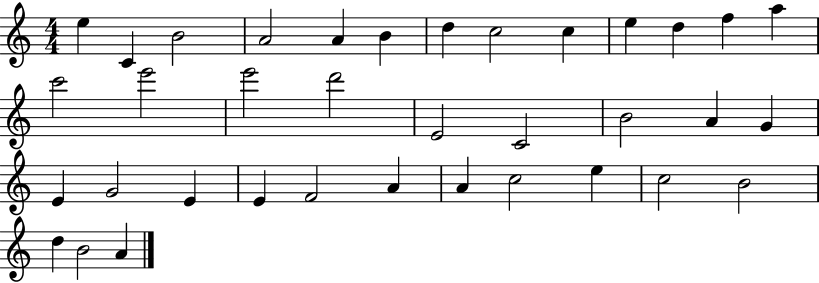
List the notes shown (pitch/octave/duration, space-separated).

E5/q C4/q B4/h A4/h A4/q B4/q D5/q C5/h C5/q E5/q D5/q F5/q A5/q C6/h E6/h E6/h D6/h E4/h C4/h B4/h A4/q G4/q E4/q G4/h E4/q E4/q F4/h A4/q A4/q C5/h E5/q C5/h B4/h D5/q B4/h A4/q